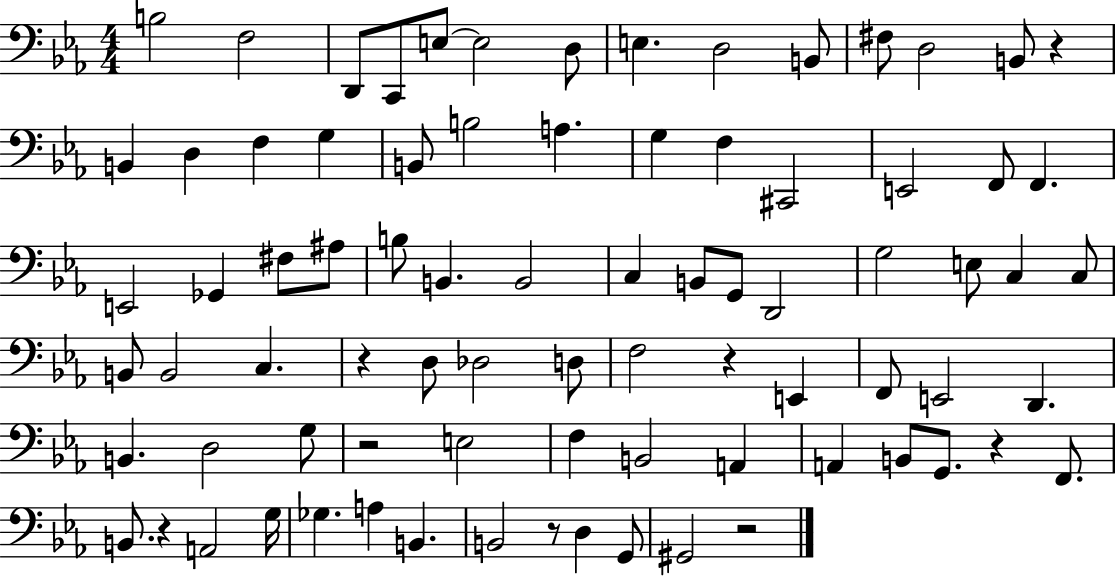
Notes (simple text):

B3/h F3/h D2/e C2/e E3/e E3/h D3/e E3/q. D3/h B2/e F#3/e D3/h B2/e R/q B2/q D3/q F3/q G3/q B2/e B3/h A3/q. G3/q F3/q C#2/h E2/h F2/e F2/q. E2/h Gb2/q F#3/e A#3/e B3/e B2/q. B2/h C3/q B2/e G2/e D2/h G3/h E3/e C3/q C3/e B2/e B2/h C3/q. R/q D3/e Db3/h D3/e F3/h R/q E2/q F2/e E2/h D2/q. B2/q. D3/h G3/e R/h E3/h F3/q B2/h A2/q A2/q B2/e G2/e. R/q F2/e. B2/e. R/q A2/h G3/s Gb3/q. A3/q B2/q. B2/h R/e D3/q G2/e G#2/h R/h